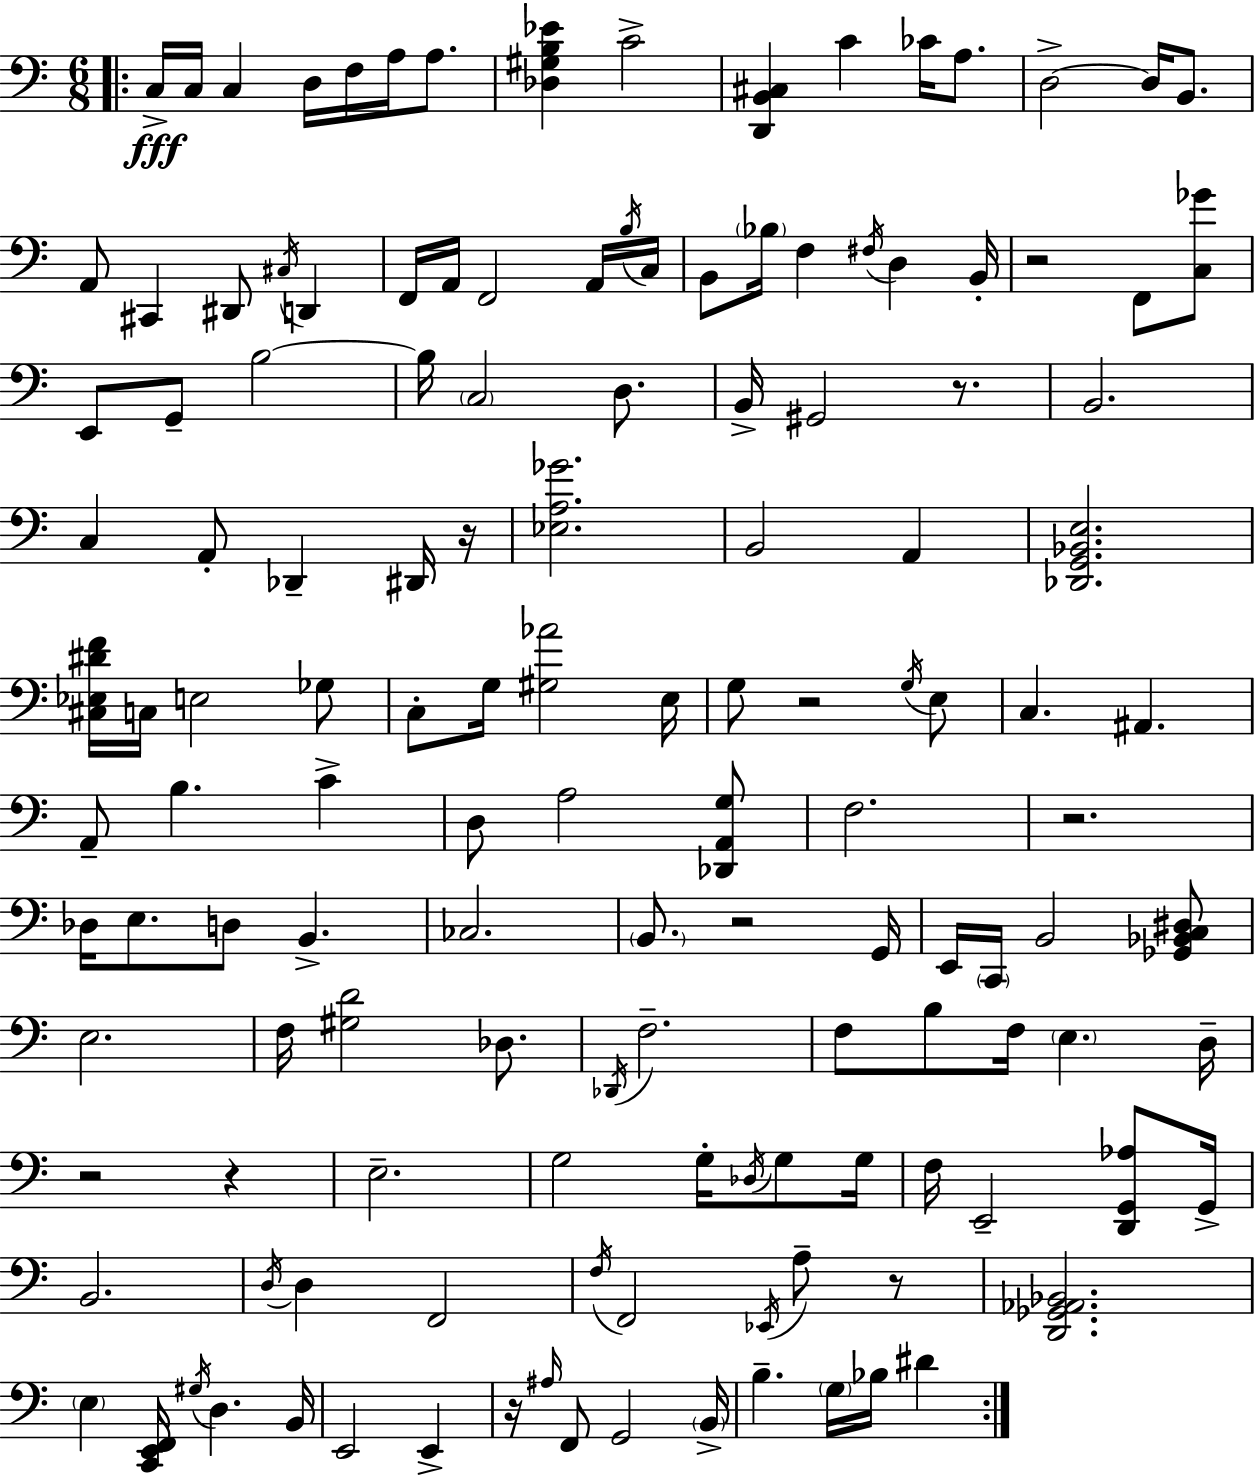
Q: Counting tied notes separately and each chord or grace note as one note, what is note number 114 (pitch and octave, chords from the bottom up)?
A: E3